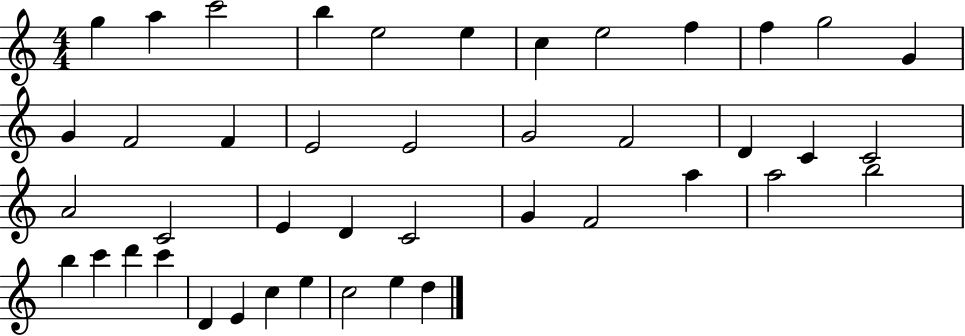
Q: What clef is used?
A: treble